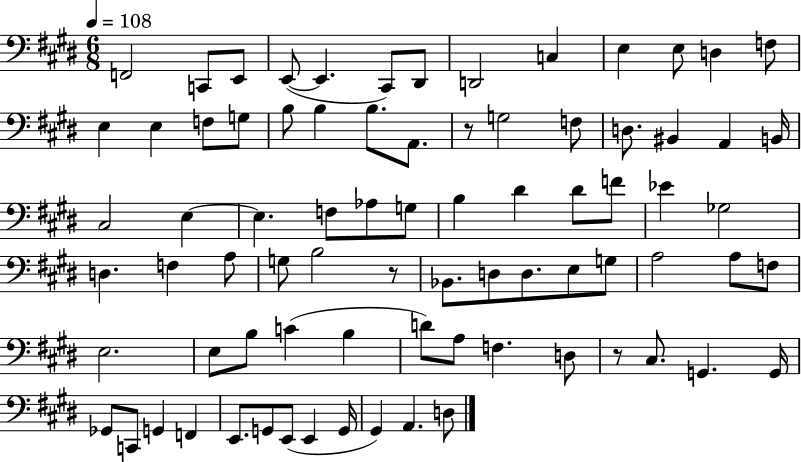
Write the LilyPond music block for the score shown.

{
  \clef bass
  \numericTimeSignature
  \time 6/8
  \key e \major
  \tempo 4 = 108
  f,2 c,8 e,8 | e,8~( e,4. cis,8) dis,8 | d,2 c4 | e4 e8 d4 f8 | \break e4 e4 f8 g8 | b8 b4 b8. a,8. | r8 g2 f8 | d8. bis,4 a,4 b,16 | \break cis2 e4~ | e4. f8 aes8 g8 | b4 dis'4 dis'8 f'8 | ees'4 ges2 | \break d4. f4 a8 | g8 b2 r8 | bes,8. d8 d8. e8 g8 | a2 a8 f8 | \break e2. | e8 b8 c'4( b4 | d'8) a8 f4. d8 | r8 cis8. g,4. g,16 | \break ges,8 c,8 g,4 f,4 | e,8. g,8 e,8( e,4 g,16 | gis,4) a,4. d8 | \bar "|."
}